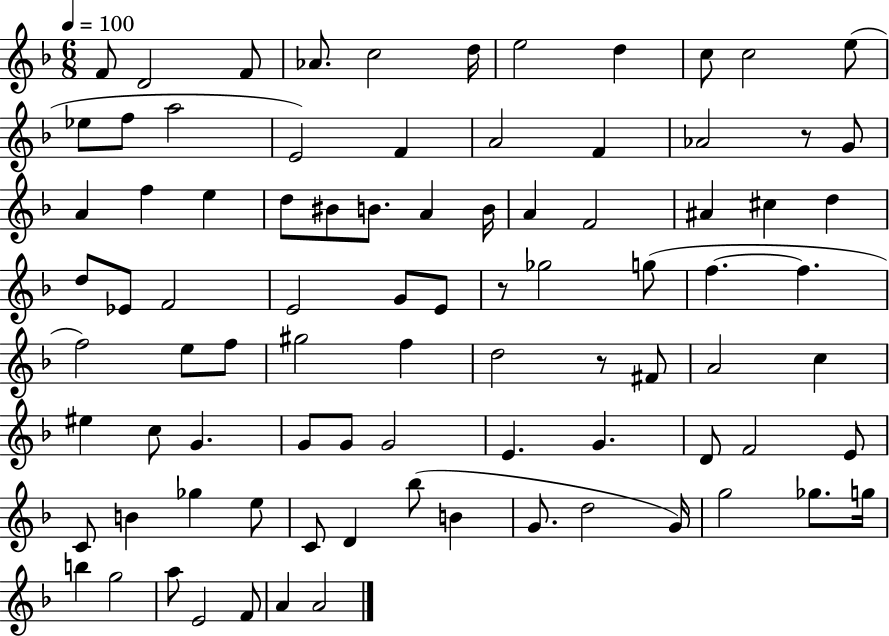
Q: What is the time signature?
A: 6/8